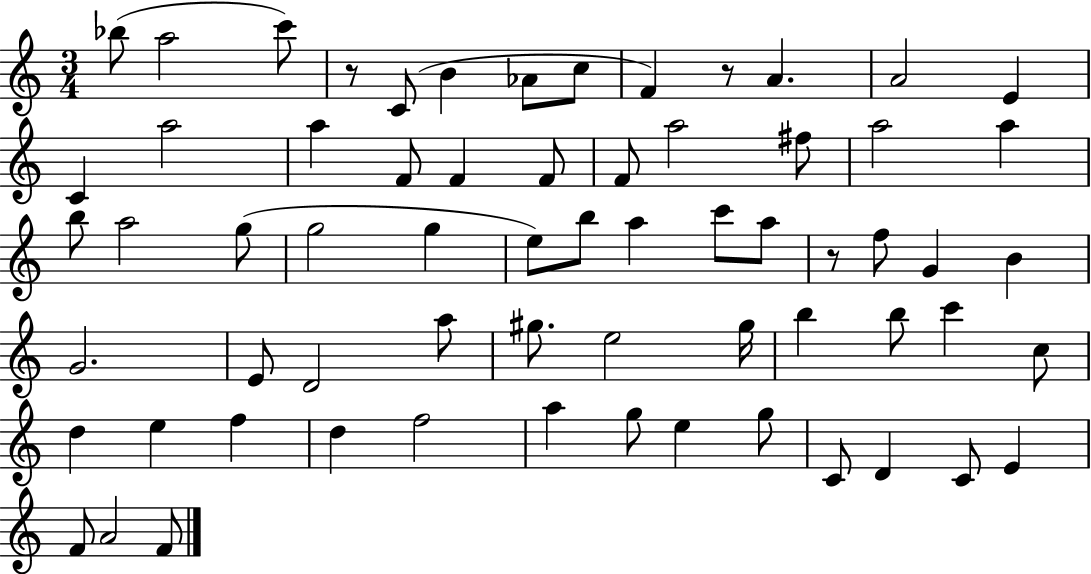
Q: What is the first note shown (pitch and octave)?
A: Bb5